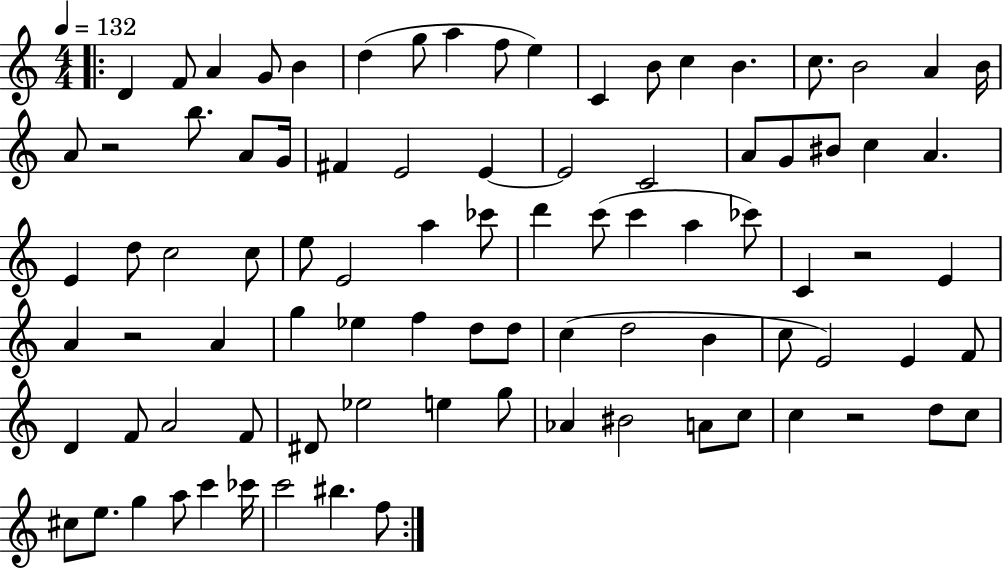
D4/q F4/e A4/q G4/e B4/q D5/q G5/e A5/q F5/e E5/q C4/q B4/e C5/q B4/q. C5/e. B4/h A4/q B4/s A4/e R/h B5/e. A4/e G4/s F#4/q E4/h E4/q E4/h C4/h A4/e G4/e B#4/e C5/q A4/q. E4/q D5/e C5/h C5/e E5/e E4/h A5/q Cb6/e D6/q C6/e C6/q A5/q Cb6/e C4/q R/h E4/q A4/q R/h A4/q G5/q Eb5/q F5/q D5/e D5/e C5/q D5/h B4/q C5/e E4/h E4/q F4/e D4/q F4/e A4/h F4/e D#4/e Eb5/h E5/q G5/e Ab4/q B#4/h A4/e C5/e C5/q R/h D5/e C5/e C#5/e E5/e. G5/q A5/e C6/q Cb6/s C6/h B#5/q. F5/e